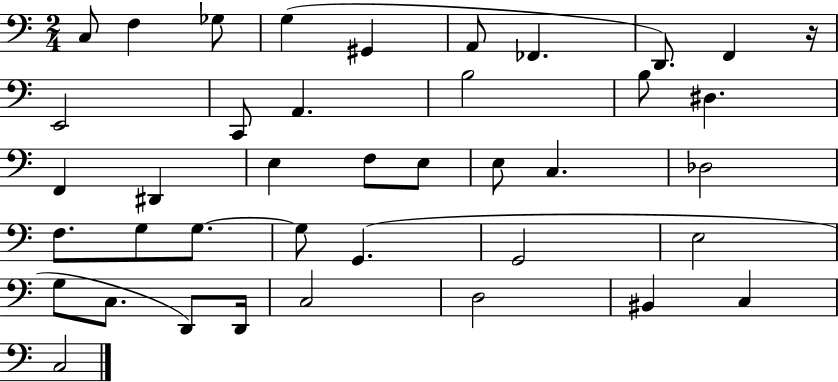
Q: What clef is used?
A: bass